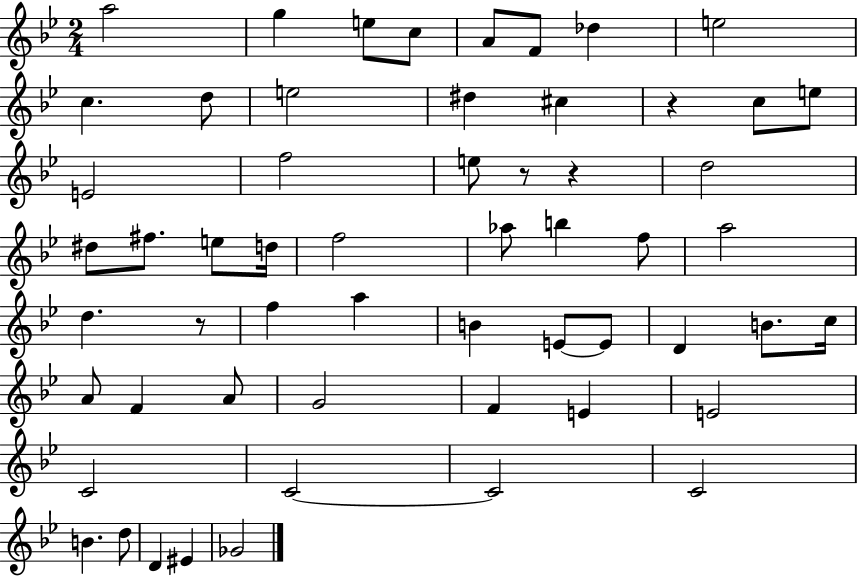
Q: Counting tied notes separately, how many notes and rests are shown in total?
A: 57